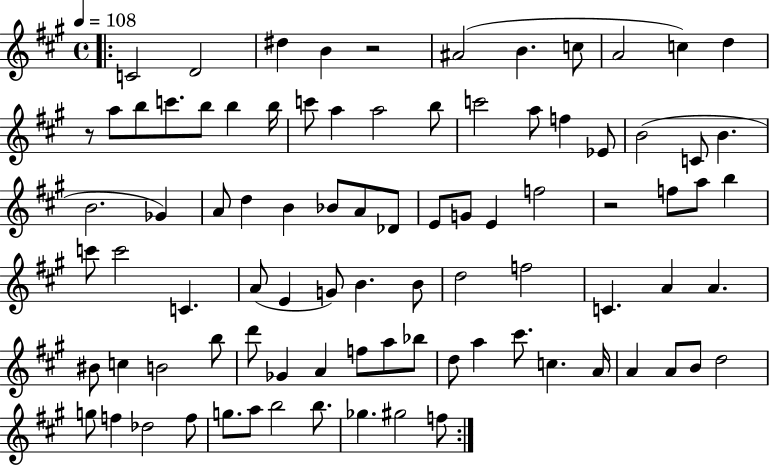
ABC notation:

X:1
T:
M:C
L:1/8
Q:1/4=108
K:A
|: =C4 D4 | ^d2 B2 z4 | (^A4 B3 =c | A4 =c2) d2 |
z a b =c'3/2 b b2 b/2 | =c' a2 a4 b | =c'4 a =f2 _E | (B4 =C B3 |
B6 _G2) | A d2 B2 _B A _D | E =G E2 =f4 | z4 =f a b2 |
=c' =c'4 =C3 | (A E2 =G) B3 B | d4 =f4 | =C3 A2 A3 |
^B =c2 =B4 =b | d' _G2 A2 =f a _b | d a2 c'3/2 =c3 A/2 | A2 A B d4 |
=g =f2 _d4 =f | =g3/2 a b4 b3/2 | _g3 ^g4 =f :|